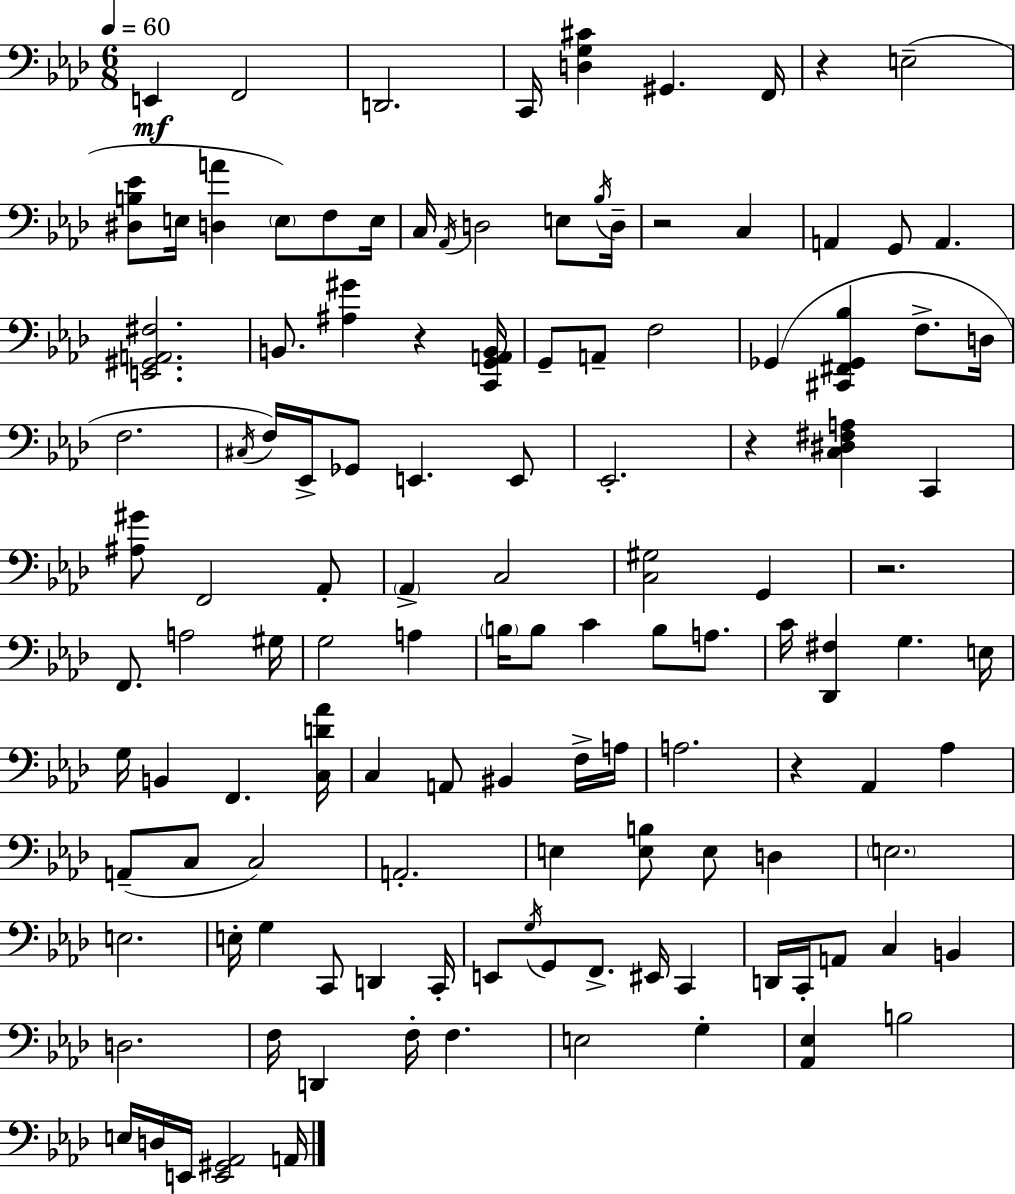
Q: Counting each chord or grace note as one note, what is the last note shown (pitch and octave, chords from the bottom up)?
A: A2